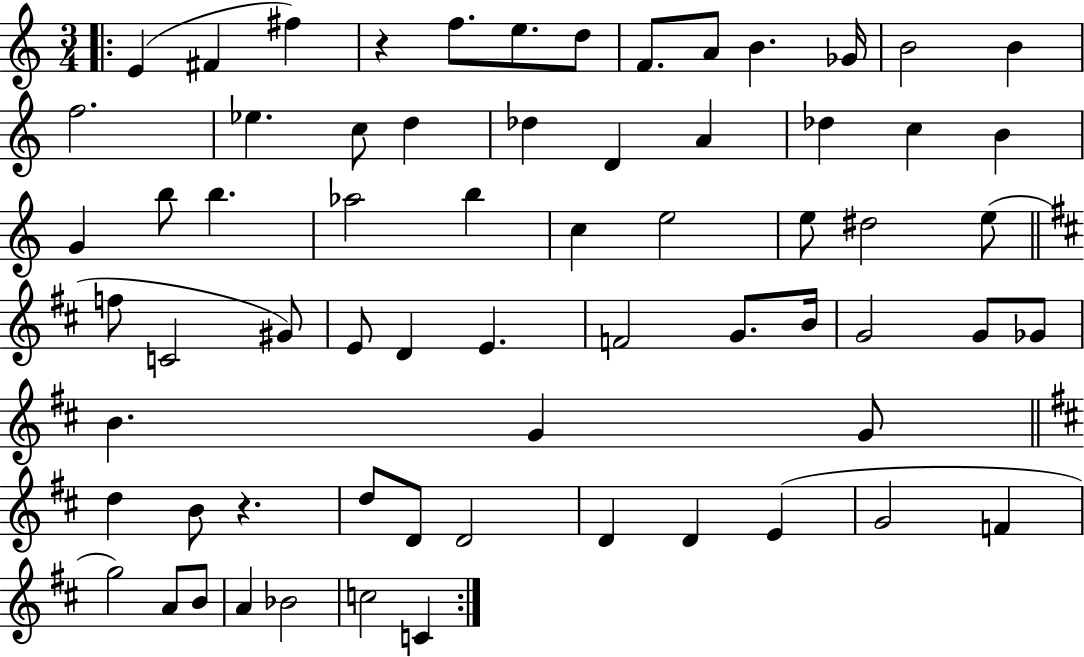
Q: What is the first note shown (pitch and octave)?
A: E4